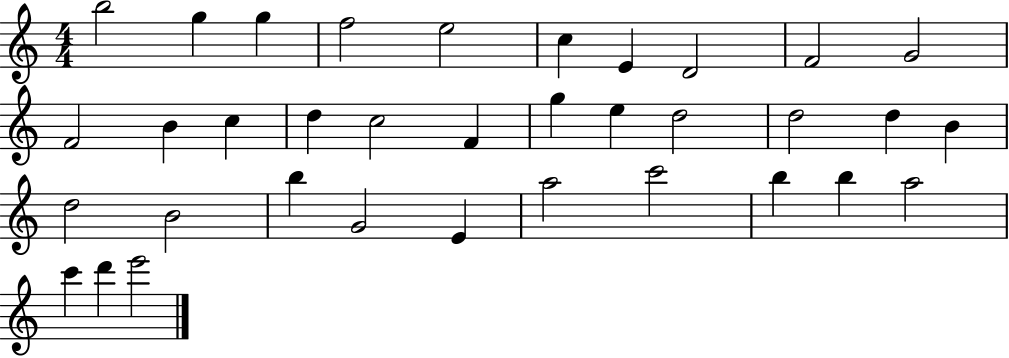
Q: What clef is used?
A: treble